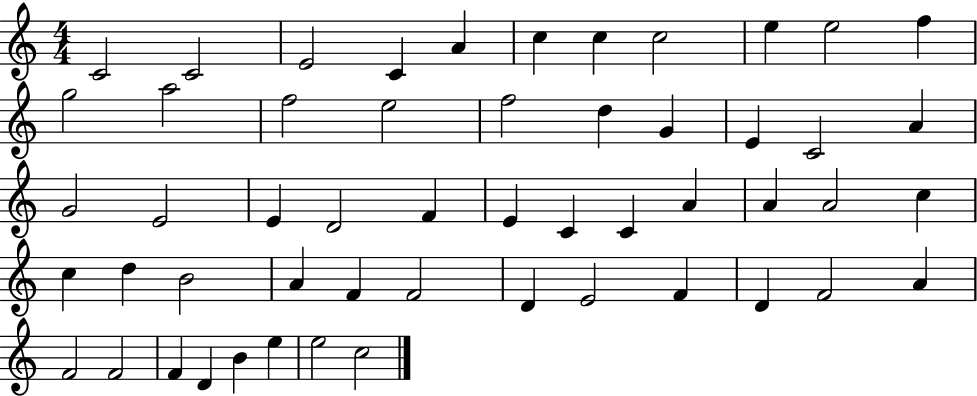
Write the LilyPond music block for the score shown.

{
  \clef treble
  \numericTimeSignature
  \time 4/4
  \key c \major
  c'2 c'2 | e'2 c'4 a'4 | c''4 c''4 c''2 | e''4 e''2 f''4 | \break g''2 a''2 | f''2 e''2 | f''2 d''4 g'4 | e'4 c'2 a'4 | \break g'2 e'2 | e'4 d'2 f'4 | e'4 c'4 c'4 a'4 | a'4 a'2 c''4 | \break c''4 d''4 b'2 | a'4 f'4 f'2 | d'4 e'2 f'4 | d'4 f'2 a'4 | \break f'2 f'2 | f'4 d'4 b'4 e''4 | e''2 c''2 | \bar "|."
}